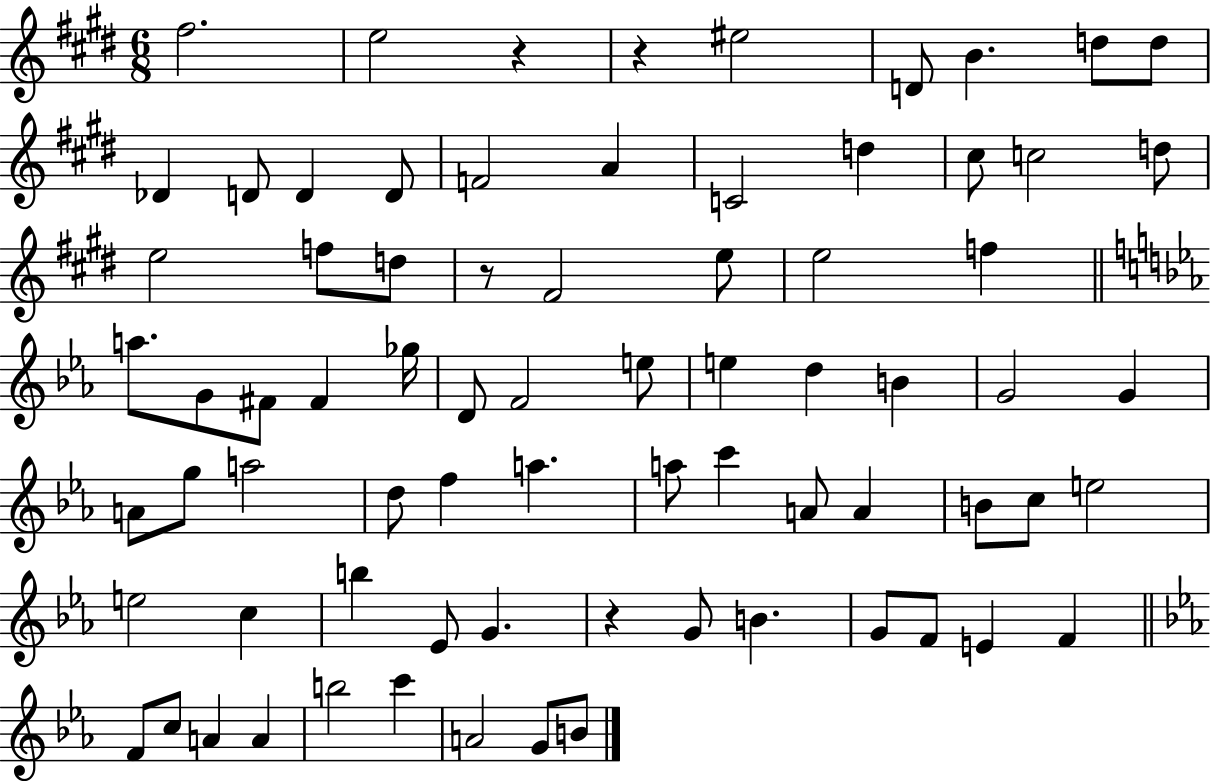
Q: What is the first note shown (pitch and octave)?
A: F#5